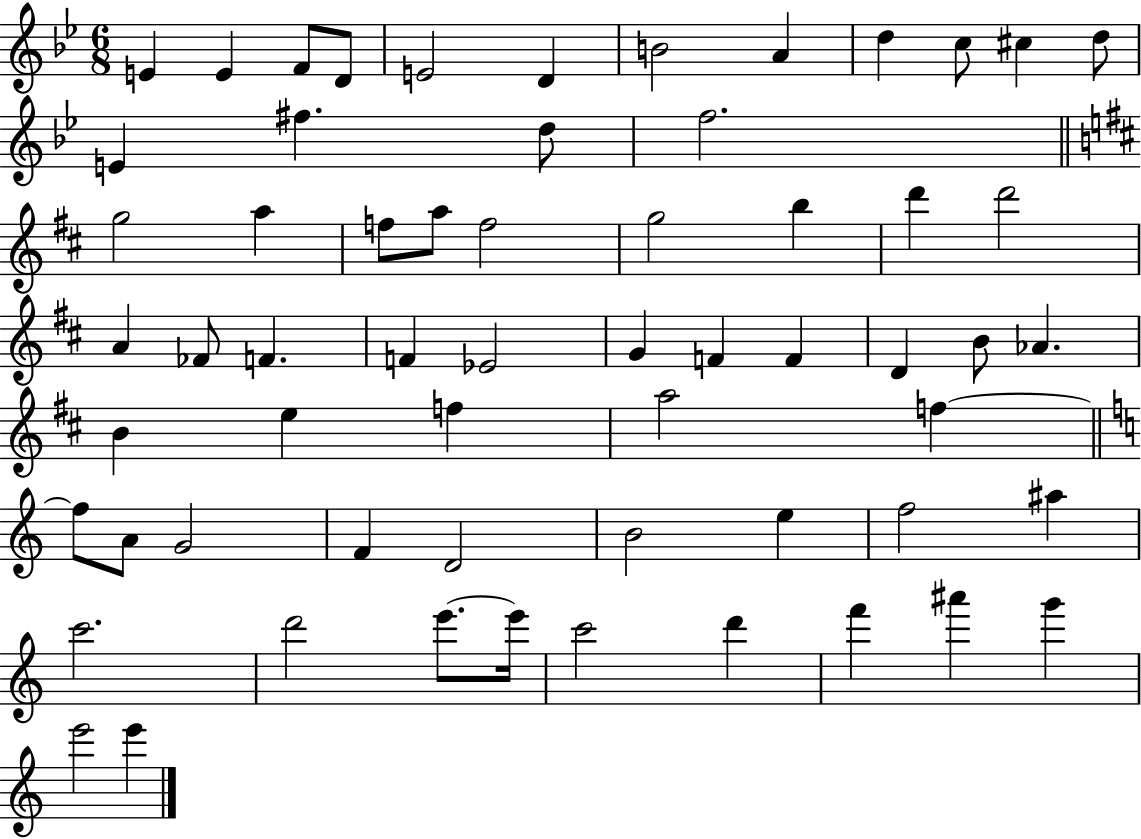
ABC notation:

X:1
T:
M:6/8
L:1/8
K:Bb
=E2 =E2 F D | =E4 D2 | =B4 A2 | d2 c ^c2 d |
=E2 ^f3 d | f6 ||
K:D
g4 a2 | =f a =f4 | g4 b2 | d'2 d'4 |
A2 _F =F3 | =F2 _E4 | G2 =F2 =F2 | D2 B _A3 |
B2 e2 =f2 | a4 =f2- ||
K:C
f A G4 | F2 D4 | B4 e2 | f4 ^a2 |
c'6 | d'4 e'3/2- e'/2 | c'4 d'2 | f'2 ^a'2 g'2 |
e'4 e'2 |]